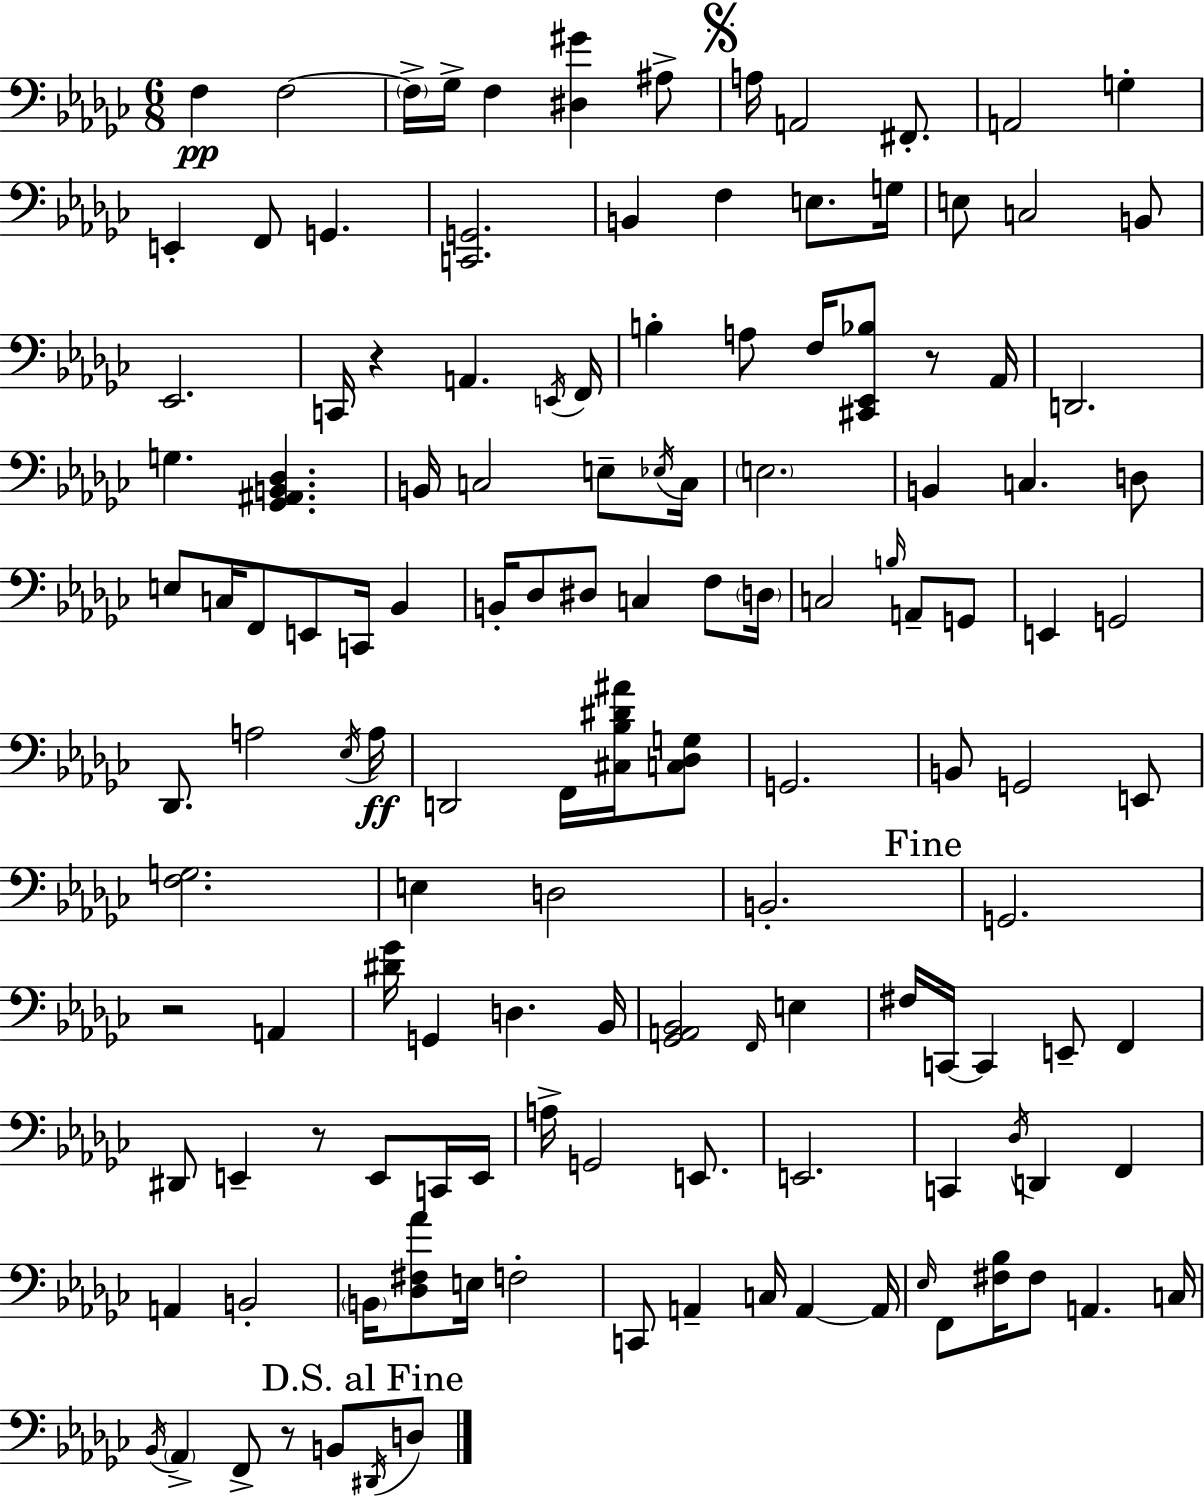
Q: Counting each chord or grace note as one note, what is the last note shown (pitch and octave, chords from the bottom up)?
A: D3